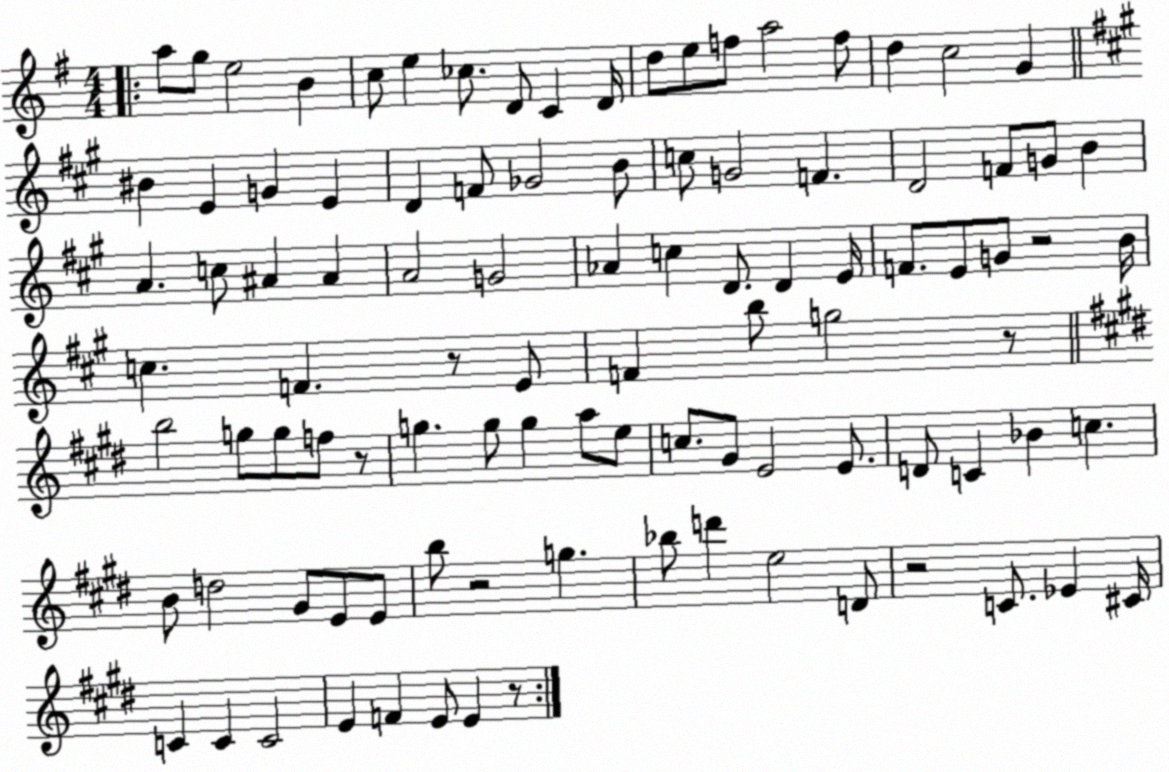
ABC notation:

X:1
T:
M:4/4
L:1/8
K:G
|: a g e4 B2 | c e2 _c3/2 D =C2 D/2 | d e =f a4 =f | d2 c4 G2 ||
K:A
^B2 E2 =G2 E2 | D2 =F _G4 B | =c =G4 =F3 | D4 =F =G B2 |
A3 =c ^A2 ^A2 | A4 =G4 | _A2 =c2 D3/2 D2 E/2 | =F3/2 E =G z4 B/2 |
=c3 =F3 z E | =F2 b =g4 z ||
K:E
b4 =g =g =f z | =g3 =g =g2 a e | =c3/2 G E4 E3/2 | =D =C2 _B2 =c3 |
B =d4 G E E | b z4 =g3 | _b =d'2 e4 =D | z4 =C3/2 _E2 ^C/2 |
=C2 =C2 =C4 | E2 =F2 E E2 z :|